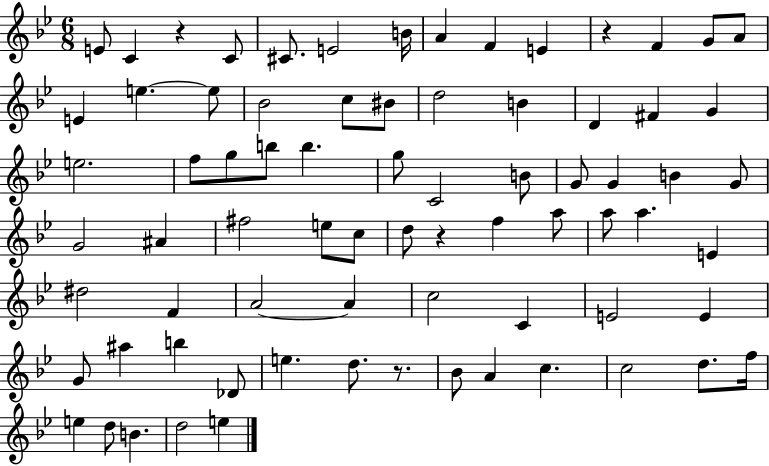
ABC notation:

X:1
T:
M:6/8
L:1/8
K:Bb
=E C2 z2 C | ^C3/2 =E4 =B/2 | A2 F2 =E2 | z2 F2 G A |
=E2 =e3- =e | B4 c ^B | d4 =B2 | D2 ^F2 G2 |
=e6 | f g =b =b3 | g C4 =B | G G2 =B2 G |
G4 ^A2 | ^f4 =e c | d z2 f2 a | a a3 =E2 |
^d4 F2 | A4- A2 | c4 C2 | =E4 =E2 |
G ^a2 =b2 _D | =e3 d3/2 z3/2 | B A2 c3 | c4 d3/2 f/2 |
=e2 d =B3 | d4 =e2 |]